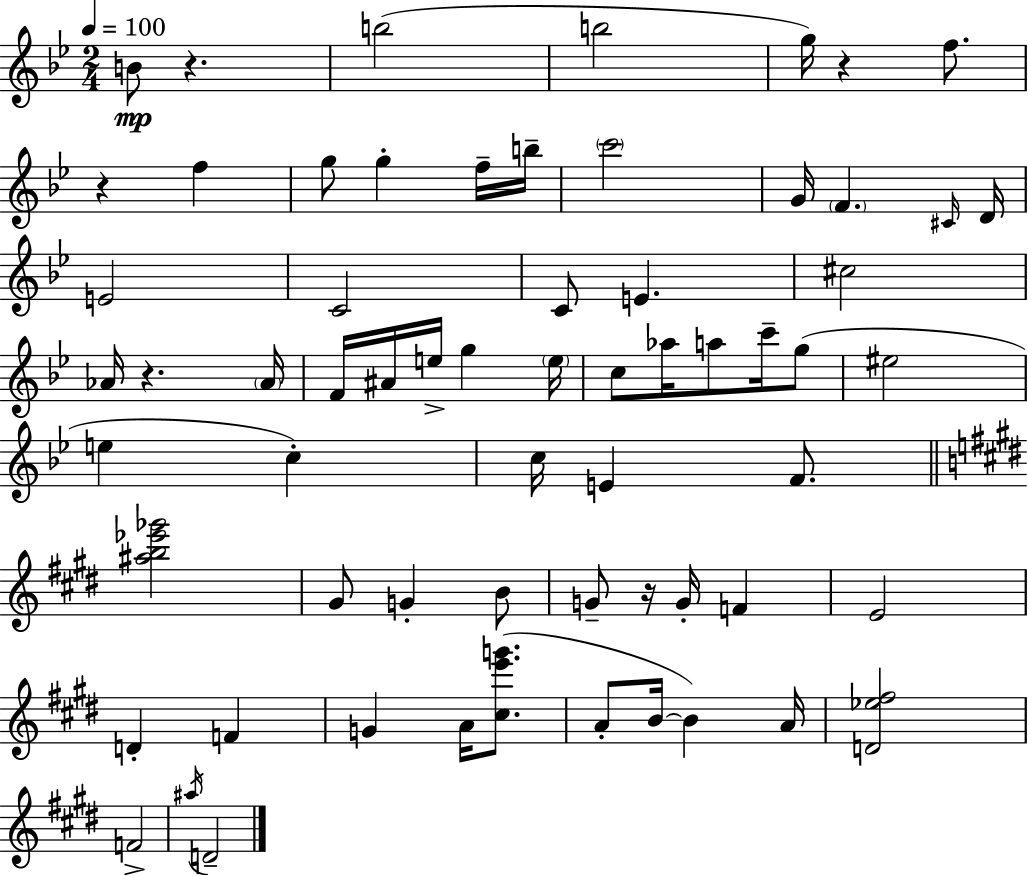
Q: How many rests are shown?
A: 5